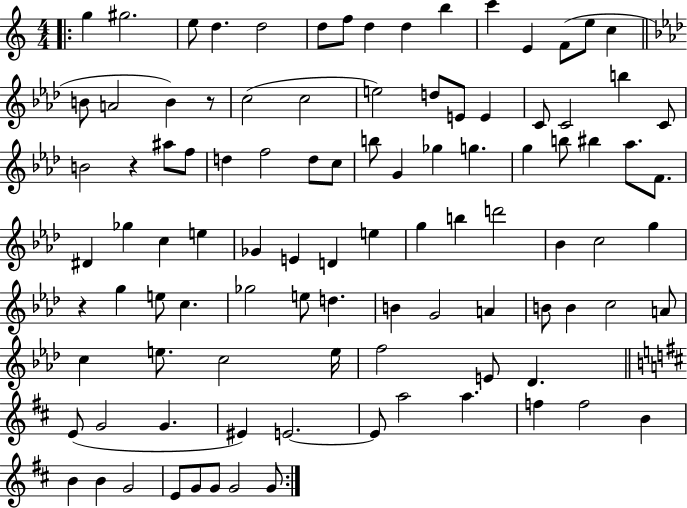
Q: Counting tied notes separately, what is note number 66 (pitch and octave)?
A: G4